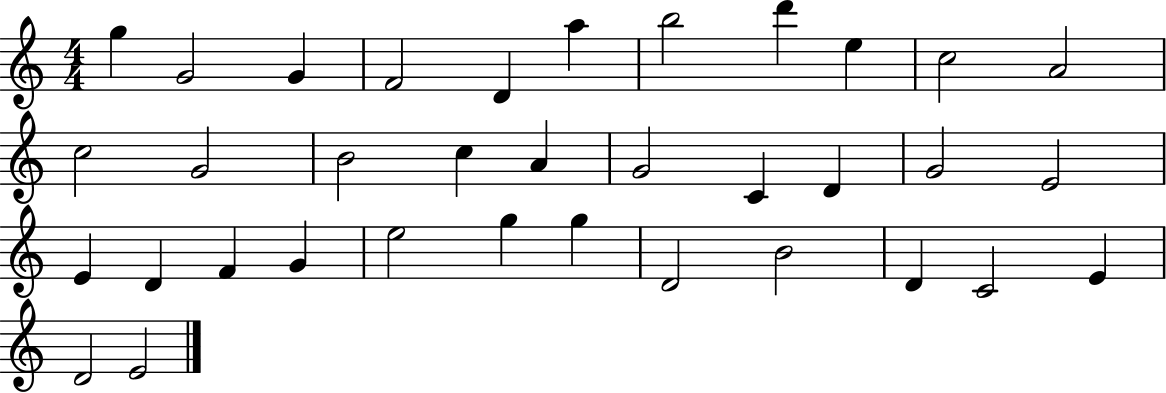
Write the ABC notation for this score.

X:1
T:
M:4/4
L:1/8
K:C
g2 G4 G2 | F4 D2 a2 | b4 d'2 e2 | c4 A4 |
c4 G4 | B4 c2 A2 | G4 C2 D2 | G4 E4 |
E2 D2 F2 G2 | e4 g2 g2 | D4 B4 | D2 C4 E2 |
D4 E4 |]